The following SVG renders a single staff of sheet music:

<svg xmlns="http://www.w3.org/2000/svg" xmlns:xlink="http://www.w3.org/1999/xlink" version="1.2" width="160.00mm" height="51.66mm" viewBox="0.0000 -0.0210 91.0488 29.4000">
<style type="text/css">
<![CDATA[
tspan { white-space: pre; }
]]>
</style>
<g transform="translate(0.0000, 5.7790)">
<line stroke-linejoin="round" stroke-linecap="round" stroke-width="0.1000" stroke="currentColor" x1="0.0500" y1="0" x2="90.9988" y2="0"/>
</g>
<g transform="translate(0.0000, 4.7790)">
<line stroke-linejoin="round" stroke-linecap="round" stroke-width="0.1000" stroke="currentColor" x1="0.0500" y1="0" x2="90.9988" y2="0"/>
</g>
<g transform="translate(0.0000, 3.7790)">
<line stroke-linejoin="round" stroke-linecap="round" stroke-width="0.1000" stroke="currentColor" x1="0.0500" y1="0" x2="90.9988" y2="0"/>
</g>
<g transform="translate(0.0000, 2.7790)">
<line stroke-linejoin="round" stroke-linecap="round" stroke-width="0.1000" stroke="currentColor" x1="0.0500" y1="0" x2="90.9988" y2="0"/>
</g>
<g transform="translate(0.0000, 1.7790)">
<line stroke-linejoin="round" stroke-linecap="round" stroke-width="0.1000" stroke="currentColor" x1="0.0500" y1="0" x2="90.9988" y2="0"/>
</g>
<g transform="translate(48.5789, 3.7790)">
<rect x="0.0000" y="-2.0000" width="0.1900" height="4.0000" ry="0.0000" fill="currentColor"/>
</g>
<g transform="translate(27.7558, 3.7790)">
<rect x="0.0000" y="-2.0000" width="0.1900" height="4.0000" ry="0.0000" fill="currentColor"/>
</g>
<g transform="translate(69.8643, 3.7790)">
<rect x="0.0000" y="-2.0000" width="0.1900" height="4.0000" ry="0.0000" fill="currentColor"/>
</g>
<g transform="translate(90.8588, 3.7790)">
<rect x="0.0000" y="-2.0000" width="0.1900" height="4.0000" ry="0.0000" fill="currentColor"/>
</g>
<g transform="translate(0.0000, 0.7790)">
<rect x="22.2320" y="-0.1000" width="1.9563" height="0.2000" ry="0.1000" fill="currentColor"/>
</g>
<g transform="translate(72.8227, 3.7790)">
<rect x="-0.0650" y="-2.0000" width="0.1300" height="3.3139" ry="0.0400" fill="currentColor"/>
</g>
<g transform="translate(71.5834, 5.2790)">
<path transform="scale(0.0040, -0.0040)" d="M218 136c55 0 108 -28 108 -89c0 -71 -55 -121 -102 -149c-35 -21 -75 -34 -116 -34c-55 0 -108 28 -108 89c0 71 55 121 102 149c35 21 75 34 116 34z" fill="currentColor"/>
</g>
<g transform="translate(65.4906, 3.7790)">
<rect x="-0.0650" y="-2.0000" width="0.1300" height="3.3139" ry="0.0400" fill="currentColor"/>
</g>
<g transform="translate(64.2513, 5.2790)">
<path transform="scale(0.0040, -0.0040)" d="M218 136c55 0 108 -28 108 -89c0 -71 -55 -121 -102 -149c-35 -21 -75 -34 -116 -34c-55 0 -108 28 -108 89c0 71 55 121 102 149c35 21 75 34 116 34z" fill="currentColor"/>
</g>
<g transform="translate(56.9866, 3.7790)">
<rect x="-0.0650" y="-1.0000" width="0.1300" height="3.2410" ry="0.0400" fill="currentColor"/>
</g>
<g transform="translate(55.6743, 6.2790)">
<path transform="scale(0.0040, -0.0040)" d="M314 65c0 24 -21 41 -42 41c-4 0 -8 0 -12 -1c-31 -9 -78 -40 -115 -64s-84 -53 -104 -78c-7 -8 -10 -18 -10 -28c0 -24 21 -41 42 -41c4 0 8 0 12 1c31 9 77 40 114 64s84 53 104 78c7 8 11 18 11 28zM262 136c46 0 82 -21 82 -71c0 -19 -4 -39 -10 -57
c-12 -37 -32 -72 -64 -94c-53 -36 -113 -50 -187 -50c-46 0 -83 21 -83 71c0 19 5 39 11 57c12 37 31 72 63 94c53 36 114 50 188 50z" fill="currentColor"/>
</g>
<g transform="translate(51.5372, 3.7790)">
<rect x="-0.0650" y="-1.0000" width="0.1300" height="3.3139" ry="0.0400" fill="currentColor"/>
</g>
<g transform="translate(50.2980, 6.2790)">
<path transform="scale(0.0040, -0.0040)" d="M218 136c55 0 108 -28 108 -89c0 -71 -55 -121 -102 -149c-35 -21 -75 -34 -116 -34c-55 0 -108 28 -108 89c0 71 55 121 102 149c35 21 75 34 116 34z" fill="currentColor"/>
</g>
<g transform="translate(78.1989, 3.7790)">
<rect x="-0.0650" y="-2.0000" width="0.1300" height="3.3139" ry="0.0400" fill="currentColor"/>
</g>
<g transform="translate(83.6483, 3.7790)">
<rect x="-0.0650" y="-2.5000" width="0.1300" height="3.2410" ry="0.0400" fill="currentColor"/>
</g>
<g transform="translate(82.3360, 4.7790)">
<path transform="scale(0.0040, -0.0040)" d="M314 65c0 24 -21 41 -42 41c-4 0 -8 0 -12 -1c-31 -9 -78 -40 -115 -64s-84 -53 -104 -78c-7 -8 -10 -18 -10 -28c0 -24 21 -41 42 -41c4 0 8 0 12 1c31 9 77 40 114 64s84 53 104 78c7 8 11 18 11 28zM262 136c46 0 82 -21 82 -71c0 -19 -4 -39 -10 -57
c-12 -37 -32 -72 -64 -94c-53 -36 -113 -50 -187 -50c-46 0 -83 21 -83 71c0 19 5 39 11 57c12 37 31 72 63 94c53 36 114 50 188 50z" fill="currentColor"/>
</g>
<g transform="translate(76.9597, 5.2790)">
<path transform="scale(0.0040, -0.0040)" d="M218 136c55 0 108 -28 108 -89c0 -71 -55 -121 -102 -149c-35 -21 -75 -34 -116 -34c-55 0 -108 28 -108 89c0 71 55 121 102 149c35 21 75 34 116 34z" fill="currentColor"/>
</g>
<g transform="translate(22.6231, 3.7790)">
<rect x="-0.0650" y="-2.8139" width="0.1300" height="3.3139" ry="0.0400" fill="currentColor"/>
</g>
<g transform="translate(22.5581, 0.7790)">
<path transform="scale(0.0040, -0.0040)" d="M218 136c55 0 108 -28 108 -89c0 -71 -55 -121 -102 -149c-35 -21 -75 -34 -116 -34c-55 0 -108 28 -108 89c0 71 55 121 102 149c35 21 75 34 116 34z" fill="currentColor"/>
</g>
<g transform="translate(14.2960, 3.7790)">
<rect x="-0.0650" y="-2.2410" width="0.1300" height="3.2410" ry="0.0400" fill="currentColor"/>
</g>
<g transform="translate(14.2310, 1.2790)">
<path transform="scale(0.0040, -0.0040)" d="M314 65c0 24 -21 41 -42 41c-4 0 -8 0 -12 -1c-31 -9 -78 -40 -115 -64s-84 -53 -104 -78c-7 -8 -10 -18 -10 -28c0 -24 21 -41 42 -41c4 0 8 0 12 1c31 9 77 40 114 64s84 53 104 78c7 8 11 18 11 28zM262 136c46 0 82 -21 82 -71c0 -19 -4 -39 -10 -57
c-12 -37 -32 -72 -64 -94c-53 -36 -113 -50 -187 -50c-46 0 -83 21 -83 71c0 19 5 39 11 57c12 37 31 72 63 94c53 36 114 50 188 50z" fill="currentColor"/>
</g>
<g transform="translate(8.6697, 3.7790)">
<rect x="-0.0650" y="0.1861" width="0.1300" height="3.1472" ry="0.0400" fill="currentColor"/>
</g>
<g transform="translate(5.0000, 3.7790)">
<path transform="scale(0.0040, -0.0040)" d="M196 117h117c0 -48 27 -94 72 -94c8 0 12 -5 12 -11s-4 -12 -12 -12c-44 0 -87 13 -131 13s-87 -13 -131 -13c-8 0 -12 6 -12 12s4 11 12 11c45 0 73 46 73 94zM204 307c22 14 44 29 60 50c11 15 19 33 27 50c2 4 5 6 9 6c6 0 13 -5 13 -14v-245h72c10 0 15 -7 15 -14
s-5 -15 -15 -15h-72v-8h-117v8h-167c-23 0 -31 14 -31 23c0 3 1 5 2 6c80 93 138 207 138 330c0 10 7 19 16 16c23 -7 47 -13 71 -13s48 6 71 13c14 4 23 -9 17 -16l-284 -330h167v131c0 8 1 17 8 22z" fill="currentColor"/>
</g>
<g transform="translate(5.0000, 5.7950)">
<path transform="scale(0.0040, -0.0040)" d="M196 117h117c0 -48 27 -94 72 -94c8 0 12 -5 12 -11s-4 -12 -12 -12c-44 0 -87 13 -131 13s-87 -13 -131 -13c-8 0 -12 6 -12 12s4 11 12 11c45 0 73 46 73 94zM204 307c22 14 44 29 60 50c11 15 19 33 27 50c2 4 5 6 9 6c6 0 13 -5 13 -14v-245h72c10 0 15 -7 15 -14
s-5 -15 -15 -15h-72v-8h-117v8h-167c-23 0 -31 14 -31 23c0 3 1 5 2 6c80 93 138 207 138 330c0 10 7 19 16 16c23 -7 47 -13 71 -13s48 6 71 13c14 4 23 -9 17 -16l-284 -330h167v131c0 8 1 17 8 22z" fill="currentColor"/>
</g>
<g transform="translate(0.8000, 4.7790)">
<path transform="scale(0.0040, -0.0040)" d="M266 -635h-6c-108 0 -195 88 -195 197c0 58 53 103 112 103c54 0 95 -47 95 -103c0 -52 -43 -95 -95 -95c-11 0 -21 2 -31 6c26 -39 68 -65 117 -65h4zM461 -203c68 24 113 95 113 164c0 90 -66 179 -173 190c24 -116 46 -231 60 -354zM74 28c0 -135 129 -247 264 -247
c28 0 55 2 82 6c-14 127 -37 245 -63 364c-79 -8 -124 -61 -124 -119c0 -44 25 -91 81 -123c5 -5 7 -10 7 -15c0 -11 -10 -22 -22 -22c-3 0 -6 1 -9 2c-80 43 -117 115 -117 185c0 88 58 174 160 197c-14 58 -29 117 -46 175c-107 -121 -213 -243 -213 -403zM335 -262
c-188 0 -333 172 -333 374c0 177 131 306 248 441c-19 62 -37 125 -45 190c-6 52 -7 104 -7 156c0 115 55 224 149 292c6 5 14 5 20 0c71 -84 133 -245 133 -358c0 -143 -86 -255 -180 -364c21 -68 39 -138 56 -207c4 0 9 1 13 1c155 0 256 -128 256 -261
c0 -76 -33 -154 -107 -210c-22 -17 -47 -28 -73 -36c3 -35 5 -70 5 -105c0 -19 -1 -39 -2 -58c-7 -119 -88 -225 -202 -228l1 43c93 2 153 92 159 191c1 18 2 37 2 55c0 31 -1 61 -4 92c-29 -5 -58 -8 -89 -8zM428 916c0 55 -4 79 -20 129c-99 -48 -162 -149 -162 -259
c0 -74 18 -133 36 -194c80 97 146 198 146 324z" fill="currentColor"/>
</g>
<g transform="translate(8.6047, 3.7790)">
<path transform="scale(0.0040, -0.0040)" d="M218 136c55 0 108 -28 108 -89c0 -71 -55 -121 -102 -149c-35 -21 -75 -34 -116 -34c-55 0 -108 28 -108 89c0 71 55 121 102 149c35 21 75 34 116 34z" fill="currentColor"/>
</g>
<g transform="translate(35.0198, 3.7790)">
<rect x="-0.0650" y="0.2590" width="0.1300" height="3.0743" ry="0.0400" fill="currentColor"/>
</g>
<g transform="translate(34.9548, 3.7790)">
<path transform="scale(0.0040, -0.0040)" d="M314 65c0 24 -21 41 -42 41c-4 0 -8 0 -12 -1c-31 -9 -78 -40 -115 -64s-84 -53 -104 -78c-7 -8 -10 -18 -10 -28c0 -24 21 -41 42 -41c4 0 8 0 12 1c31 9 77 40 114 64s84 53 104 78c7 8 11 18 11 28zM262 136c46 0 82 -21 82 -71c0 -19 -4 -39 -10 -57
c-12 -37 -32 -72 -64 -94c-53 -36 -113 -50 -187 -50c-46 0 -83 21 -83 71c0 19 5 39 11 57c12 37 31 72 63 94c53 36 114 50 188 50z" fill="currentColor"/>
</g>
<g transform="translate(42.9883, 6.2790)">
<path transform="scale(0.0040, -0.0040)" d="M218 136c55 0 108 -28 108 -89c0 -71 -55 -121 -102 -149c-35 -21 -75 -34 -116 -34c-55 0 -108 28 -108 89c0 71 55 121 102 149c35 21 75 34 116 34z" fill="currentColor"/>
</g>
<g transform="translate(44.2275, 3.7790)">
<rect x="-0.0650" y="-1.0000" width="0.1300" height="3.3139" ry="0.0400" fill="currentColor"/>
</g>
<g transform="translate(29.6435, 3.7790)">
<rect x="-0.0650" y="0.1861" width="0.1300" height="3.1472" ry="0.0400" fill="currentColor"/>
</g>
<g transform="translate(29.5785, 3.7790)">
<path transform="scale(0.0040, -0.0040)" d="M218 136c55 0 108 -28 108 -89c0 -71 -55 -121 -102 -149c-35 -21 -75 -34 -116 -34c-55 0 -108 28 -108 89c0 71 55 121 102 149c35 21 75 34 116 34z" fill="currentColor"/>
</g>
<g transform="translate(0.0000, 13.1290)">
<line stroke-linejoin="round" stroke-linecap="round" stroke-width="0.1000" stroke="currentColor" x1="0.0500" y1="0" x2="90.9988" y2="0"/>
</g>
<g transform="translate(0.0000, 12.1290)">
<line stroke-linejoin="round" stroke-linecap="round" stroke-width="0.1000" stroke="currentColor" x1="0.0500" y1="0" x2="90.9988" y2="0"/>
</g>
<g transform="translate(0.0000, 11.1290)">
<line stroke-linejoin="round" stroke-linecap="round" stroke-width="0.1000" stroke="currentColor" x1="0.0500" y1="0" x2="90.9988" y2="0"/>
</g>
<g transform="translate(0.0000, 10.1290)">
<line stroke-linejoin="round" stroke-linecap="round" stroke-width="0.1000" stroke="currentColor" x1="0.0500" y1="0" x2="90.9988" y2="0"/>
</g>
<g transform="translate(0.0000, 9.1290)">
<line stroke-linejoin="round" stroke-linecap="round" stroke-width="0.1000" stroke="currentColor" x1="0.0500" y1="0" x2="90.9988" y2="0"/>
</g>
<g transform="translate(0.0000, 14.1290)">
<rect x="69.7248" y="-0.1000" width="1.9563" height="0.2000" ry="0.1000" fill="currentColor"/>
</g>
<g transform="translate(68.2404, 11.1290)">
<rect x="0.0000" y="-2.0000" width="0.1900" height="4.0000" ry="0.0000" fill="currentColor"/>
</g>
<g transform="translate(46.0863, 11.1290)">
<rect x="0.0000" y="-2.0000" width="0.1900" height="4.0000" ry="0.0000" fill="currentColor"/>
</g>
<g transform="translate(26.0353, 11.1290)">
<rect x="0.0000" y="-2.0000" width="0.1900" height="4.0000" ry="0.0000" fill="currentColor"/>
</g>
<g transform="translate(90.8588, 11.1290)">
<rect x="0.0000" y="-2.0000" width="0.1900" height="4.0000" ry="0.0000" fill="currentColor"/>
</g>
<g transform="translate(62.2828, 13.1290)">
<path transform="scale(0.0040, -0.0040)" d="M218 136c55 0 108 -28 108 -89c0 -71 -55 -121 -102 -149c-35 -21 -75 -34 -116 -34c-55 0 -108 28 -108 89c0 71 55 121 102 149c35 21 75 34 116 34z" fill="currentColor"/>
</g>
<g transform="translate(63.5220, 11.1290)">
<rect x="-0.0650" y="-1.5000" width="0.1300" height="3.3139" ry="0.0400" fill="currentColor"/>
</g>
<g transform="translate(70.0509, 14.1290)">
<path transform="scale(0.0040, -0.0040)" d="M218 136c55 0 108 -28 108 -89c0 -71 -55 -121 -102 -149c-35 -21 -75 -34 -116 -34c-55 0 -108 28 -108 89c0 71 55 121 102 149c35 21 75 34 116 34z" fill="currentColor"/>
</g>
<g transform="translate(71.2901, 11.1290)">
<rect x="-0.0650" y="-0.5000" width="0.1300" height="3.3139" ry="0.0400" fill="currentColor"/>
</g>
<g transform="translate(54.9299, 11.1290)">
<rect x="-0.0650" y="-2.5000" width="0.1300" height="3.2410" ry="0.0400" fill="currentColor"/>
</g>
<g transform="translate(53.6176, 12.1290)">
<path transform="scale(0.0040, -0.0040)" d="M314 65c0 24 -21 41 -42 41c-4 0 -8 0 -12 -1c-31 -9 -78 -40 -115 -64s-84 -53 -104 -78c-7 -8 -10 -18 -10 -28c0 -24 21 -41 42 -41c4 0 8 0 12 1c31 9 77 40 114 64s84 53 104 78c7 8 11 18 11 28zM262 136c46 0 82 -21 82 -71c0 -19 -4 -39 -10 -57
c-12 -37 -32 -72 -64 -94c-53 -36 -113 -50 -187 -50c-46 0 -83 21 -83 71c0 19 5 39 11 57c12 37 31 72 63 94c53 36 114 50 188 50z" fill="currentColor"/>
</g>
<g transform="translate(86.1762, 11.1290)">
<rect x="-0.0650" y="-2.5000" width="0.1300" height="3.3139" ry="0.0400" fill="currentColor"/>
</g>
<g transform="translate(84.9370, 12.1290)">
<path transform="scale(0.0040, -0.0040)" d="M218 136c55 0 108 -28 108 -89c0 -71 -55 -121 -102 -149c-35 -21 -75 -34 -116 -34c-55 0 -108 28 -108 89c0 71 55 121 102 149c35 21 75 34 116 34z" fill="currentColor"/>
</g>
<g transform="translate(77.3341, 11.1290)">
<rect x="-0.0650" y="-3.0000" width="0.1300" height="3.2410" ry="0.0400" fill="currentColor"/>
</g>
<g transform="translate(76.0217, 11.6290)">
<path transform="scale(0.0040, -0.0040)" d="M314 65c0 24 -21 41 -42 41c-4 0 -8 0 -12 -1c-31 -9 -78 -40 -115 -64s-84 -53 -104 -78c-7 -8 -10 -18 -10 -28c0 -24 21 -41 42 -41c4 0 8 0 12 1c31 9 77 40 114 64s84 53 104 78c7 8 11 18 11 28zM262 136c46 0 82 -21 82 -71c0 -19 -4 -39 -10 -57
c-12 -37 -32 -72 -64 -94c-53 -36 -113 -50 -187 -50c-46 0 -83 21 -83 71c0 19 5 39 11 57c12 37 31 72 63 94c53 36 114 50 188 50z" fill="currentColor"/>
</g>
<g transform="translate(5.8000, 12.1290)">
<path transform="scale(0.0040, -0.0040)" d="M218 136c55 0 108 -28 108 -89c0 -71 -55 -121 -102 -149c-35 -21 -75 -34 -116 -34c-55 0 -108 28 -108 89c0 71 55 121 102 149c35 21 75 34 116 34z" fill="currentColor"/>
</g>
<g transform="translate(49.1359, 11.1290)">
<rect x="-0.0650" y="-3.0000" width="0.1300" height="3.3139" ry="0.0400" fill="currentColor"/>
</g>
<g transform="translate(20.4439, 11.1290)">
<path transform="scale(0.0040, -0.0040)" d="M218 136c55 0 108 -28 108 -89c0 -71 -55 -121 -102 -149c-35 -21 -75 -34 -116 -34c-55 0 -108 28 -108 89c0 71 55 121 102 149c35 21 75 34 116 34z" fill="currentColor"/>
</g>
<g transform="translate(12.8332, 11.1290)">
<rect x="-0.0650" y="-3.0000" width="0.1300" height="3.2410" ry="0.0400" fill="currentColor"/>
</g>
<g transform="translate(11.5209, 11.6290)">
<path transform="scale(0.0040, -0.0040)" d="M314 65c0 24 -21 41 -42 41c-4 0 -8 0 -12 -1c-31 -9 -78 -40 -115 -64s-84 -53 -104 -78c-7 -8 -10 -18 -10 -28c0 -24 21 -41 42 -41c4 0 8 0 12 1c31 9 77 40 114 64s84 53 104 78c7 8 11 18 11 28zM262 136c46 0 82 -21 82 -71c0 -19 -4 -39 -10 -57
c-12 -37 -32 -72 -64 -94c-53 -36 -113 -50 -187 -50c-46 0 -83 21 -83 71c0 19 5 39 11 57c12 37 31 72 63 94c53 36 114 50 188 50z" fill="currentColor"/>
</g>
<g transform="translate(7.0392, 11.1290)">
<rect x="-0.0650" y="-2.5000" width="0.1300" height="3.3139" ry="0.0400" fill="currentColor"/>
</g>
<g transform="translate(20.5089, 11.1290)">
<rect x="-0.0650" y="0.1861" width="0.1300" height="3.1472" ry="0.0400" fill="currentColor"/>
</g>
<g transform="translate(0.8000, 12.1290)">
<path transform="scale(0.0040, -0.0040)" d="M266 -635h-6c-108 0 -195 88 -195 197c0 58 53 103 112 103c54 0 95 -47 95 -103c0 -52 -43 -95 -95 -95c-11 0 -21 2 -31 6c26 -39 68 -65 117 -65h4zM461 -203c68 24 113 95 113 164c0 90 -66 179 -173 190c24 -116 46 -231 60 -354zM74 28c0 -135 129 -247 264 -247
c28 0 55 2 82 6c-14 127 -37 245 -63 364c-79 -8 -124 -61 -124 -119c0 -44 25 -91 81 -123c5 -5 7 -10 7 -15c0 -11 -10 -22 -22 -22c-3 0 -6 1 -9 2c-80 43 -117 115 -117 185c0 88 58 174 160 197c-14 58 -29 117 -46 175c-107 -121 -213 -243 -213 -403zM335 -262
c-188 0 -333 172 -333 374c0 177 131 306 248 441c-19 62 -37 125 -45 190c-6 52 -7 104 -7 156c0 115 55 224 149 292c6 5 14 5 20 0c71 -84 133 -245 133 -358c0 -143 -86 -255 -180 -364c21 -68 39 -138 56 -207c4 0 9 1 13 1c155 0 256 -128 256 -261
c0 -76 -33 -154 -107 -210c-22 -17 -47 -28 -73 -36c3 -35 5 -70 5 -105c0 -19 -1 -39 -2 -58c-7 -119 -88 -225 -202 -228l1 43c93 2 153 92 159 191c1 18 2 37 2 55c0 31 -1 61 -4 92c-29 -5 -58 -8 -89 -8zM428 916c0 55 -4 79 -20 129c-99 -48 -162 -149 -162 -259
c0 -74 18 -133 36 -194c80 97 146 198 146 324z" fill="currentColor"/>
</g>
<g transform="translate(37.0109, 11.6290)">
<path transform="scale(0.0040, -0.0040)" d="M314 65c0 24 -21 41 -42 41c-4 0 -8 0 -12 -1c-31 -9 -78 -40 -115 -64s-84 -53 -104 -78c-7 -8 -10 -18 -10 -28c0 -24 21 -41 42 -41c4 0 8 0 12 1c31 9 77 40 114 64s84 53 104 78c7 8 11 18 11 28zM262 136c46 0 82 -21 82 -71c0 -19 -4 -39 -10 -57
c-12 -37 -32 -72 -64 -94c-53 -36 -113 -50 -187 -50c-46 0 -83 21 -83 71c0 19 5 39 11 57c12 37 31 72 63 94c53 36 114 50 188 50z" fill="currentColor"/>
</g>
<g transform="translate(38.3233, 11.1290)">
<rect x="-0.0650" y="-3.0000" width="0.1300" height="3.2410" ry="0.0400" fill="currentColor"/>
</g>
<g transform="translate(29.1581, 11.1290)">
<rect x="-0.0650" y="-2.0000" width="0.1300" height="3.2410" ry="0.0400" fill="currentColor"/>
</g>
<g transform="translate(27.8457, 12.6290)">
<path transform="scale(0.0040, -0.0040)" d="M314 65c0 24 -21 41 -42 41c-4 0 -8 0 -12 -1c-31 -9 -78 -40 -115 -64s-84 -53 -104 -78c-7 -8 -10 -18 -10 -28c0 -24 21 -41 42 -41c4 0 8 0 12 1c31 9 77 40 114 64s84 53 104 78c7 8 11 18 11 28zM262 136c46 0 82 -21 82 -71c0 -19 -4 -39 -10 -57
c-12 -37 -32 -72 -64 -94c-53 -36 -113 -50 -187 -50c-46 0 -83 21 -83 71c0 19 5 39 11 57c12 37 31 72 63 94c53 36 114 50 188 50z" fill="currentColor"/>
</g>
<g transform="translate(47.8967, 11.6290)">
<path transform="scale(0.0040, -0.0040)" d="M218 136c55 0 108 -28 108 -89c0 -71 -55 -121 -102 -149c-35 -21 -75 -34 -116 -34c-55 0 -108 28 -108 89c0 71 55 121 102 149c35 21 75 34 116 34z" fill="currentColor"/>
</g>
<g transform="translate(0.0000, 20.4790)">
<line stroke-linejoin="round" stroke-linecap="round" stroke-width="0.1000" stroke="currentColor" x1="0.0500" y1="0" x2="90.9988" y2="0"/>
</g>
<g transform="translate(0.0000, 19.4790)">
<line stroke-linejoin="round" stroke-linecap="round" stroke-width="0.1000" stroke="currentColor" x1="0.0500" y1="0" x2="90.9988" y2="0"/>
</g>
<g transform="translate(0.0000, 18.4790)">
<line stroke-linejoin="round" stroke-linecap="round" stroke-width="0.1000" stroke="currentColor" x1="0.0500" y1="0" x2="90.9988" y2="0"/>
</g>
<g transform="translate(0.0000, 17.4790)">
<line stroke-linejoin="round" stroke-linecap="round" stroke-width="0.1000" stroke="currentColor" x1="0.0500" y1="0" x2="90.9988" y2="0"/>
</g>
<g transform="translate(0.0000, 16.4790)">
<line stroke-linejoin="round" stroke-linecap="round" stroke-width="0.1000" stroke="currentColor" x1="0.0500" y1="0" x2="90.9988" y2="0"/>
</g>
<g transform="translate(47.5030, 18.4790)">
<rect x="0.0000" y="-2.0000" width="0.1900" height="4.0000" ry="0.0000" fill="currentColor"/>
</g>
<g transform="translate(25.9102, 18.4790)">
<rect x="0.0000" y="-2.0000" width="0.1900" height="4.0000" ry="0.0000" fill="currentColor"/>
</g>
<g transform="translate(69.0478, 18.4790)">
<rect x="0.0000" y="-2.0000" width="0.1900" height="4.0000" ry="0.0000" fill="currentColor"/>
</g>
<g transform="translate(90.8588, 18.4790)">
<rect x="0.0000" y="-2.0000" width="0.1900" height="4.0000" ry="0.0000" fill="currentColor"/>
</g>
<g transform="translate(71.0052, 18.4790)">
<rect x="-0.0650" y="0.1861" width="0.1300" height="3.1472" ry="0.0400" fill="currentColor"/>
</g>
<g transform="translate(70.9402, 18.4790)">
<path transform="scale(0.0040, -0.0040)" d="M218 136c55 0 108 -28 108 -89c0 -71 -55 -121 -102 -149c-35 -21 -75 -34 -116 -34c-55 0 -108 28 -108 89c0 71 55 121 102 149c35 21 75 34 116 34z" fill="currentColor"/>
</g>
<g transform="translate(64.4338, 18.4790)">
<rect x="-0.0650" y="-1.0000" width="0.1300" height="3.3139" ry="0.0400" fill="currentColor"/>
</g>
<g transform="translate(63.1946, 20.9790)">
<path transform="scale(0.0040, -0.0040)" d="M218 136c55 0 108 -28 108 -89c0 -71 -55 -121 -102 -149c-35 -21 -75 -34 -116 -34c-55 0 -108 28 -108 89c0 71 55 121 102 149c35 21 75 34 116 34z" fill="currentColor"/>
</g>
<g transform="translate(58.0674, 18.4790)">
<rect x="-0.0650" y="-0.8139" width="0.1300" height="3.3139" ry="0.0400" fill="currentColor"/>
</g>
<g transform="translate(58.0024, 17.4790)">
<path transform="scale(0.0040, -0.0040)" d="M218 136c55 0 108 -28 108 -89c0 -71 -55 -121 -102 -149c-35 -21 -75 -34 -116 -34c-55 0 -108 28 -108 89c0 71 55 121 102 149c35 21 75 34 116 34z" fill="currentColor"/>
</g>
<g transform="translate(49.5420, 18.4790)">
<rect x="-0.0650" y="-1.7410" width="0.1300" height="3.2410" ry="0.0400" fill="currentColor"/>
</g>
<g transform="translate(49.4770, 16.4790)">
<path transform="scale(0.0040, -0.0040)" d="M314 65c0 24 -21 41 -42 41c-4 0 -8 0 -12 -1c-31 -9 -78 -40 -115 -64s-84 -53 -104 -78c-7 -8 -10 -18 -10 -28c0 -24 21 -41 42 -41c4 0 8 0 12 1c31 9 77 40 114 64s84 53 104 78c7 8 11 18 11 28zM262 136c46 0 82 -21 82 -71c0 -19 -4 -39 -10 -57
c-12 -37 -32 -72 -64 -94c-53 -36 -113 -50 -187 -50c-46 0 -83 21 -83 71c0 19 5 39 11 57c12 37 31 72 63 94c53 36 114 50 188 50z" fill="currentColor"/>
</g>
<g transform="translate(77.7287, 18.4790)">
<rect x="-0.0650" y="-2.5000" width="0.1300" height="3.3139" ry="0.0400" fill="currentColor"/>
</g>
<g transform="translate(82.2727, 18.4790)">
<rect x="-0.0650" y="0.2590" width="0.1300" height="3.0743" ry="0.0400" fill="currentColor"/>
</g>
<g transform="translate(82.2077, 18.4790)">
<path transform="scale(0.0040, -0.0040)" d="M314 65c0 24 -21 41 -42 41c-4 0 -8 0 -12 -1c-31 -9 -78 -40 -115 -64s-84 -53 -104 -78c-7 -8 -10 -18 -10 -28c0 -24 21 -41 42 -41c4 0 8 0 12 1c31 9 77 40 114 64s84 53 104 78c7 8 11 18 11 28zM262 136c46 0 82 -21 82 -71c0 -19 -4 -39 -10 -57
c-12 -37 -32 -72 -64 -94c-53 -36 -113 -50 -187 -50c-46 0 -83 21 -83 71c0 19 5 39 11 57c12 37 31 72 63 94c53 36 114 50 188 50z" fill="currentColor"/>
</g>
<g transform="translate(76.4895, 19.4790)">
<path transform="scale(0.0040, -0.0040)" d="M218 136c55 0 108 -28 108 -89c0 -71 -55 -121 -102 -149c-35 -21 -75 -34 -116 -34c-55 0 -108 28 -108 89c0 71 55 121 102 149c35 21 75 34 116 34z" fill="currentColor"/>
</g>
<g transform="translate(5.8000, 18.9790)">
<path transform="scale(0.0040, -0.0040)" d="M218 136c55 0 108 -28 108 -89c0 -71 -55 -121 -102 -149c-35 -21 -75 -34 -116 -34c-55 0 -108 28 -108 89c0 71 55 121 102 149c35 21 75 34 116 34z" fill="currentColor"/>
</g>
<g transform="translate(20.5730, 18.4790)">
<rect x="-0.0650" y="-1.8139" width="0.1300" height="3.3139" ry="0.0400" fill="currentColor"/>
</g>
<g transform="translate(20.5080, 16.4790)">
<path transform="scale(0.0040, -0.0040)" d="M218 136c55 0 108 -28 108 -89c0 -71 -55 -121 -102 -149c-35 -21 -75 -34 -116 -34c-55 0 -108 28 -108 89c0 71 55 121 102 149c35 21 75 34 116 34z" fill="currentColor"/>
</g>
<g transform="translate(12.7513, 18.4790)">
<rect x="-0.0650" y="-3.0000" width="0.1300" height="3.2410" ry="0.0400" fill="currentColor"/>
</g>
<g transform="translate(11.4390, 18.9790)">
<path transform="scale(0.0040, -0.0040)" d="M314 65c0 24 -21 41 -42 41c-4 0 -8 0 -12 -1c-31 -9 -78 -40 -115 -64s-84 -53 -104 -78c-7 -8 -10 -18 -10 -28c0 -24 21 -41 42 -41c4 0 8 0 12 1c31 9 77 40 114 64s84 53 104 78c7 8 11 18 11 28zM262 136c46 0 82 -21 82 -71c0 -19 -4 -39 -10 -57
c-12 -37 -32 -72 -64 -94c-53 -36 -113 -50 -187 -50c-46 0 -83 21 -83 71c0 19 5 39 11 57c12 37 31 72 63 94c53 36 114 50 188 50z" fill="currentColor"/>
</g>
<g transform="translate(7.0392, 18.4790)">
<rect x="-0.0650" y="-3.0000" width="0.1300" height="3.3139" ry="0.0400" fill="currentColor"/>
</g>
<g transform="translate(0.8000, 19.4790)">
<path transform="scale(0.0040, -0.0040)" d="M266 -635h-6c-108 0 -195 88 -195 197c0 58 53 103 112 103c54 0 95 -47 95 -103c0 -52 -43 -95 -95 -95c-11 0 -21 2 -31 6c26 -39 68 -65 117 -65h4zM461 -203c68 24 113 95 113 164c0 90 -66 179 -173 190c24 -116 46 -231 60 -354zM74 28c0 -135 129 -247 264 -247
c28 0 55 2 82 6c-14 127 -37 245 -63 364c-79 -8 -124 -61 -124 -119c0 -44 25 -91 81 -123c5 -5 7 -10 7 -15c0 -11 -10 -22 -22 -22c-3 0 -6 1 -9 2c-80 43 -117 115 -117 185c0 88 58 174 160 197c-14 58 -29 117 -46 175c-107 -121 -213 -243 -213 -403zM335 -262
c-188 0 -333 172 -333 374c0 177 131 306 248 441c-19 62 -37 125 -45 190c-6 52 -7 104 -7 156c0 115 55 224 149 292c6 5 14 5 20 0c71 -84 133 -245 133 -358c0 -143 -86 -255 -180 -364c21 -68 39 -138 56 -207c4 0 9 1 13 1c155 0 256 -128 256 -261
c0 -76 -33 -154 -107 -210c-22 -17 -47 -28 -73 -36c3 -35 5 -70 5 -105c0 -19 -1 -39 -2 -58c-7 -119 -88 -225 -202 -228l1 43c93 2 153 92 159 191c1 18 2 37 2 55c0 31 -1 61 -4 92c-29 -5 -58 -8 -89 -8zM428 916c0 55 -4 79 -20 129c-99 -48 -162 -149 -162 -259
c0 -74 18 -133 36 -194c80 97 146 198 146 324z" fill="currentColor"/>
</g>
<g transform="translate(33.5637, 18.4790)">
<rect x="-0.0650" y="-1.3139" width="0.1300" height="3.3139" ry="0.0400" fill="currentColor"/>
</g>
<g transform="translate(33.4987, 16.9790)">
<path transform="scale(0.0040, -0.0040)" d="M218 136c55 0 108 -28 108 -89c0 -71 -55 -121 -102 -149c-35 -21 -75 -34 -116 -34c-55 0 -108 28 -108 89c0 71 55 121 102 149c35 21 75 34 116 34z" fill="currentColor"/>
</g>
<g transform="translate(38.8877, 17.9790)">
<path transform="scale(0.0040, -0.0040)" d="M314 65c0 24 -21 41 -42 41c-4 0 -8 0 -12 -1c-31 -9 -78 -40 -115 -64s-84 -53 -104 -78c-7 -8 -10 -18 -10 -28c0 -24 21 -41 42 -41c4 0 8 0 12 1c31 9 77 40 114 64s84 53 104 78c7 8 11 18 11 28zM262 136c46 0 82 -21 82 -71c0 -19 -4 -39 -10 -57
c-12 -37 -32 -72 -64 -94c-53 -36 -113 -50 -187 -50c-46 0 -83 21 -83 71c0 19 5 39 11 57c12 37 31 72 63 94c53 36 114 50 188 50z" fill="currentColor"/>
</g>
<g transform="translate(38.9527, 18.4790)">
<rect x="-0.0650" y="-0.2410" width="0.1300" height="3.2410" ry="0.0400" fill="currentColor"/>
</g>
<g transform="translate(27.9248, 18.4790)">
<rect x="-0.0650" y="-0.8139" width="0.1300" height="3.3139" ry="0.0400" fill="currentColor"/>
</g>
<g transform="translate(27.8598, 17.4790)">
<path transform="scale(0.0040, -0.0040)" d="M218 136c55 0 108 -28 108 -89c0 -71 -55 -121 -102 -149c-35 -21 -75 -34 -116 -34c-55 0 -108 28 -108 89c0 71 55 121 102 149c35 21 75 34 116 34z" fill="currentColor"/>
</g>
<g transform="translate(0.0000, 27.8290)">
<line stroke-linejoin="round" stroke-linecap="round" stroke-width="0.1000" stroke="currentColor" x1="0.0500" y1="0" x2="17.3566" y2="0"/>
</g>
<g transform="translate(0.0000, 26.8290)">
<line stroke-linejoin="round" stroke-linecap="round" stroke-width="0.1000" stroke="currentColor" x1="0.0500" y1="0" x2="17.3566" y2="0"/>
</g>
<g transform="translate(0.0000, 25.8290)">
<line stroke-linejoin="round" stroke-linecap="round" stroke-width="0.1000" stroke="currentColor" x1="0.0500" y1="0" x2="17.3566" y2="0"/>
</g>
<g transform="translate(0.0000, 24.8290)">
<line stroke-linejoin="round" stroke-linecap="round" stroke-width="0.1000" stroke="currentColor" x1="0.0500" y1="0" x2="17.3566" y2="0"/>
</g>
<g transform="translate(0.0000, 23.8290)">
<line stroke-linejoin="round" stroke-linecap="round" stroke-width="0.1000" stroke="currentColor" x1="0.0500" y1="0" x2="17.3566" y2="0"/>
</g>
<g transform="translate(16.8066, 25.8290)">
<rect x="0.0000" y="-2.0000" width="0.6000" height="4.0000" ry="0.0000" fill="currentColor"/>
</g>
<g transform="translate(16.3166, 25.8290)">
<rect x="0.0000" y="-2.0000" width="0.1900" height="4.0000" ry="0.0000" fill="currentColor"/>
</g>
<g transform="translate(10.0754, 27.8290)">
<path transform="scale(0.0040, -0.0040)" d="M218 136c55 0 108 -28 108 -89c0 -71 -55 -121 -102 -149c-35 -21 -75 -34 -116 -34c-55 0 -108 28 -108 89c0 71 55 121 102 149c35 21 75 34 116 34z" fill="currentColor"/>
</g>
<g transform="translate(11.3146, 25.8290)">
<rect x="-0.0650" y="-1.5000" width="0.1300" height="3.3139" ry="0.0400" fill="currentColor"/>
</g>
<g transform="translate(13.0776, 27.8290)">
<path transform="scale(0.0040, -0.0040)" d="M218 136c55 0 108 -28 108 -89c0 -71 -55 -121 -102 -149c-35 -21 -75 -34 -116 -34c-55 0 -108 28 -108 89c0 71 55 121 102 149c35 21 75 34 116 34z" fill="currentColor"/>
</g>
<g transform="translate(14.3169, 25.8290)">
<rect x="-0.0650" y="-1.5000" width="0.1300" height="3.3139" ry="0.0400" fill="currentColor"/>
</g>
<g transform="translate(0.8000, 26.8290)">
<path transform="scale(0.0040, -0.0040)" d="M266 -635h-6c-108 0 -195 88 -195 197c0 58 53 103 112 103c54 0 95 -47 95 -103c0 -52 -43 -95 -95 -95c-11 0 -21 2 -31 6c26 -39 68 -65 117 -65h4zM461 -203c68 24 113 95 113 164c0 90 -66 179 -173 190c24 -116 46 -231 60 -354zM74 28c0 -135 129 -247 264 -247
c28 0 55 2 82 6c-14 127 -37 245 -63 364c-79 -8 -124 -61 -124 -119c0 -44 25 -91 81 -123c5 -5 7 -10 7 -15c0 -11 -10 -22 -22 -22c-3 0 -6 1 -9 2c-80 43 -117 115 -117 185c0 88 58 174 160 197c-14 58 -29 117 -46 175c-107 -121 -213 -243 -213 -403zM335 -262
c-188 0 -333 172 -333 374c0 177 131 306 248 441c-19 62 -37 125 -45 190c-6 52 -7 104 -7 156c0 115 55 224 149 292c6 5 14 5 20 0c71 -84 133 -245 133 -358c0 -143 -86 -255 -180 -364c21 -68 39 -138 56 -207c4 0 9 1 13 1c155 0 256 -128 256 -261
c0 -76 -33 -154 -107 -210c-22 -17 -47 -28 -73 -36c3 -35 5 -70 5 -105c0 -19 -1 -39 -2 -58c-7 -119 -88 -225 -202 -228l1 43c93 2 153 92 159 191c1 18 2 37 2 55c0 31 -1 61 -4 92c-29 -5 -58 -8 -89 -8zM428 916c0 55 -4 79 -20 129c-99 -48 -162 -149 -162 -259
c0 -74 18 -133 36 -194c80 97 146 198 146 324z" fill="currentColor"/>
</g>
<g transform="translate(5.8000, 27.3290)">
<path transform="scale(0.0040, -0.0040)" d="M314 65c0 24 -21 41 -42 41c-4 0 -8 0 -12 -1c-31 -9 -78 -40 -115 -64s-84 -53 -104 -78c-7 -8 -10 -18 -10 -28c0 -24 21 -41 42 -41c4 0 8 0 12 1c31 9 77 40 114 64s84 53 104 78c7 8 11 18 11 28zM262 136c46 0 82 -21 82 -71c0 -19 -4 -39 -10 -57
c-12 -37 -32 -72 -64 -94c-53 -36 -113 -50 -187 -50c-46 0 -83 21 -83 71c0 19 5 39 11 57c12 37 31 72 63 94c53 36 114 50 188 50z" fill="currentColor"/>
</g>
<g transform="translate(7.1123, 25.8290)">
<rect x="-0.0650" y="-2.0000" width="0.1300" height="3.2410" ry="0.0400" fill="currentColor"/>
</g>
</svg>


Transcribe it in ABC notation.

X:1
T:
M:4/4
L:1/8
K:C
B2 g4 a2 | B2 B4 D2 | D2 D4 F2 | F2 F2 G4 |
G2 A4 B2 | F4 A4 | A2 G4 E2 | C2 A4 G2 |
A2 A4 f2 | d2 e2 c4 | f4 d2 D2 | B2 G2 B4 |
F4 E2 E2 |]